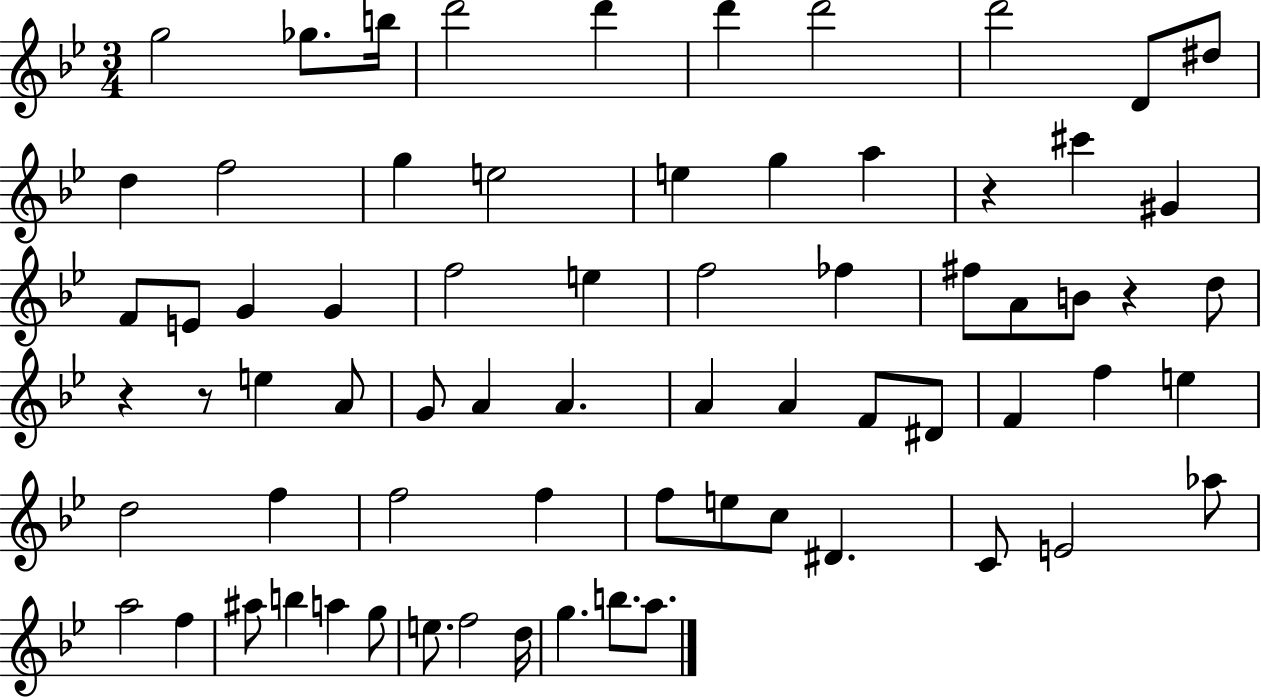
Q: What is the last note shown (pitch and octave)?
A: A5